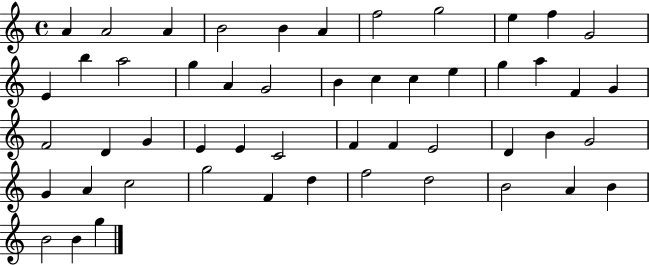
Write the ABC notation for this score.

X:1
T:
M:C
L:1/8
K:C
A2 A4 A2 | B4 B2 A2 | f4 g4 | e2 f2 G4 |
E2 b2 a4 | g2 A2 G4 | B2 c2 c2 e2 | g2 a2 F2 G2 |
F4 D2 G2 | E2 E2 C4 | F2 F2 E4 | D2 B2 G4 |
G2 A2 c4 | g4 F2 d2 | f4 d4 | B4 A2 B2 |
B4 B2 g2 |]